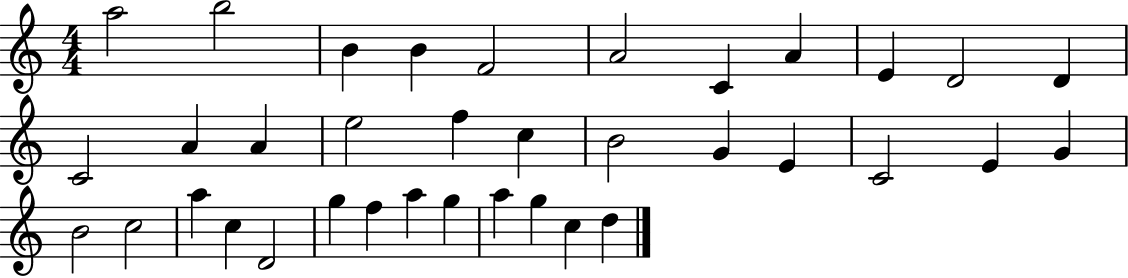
{
  \clef treble
  \numericTimeSignature
  \time 4/4
  \key c \major
  a''2 b''2 | b'4 b'4 f'2 | a'2 c'4 a'4 | e'4 d'2 d'4 | \break c'2 a'4 a'4 | e''2 f''4 c''4 | b'2 g'4 e'4 | c'2 e'4 g'4 | \break b'2 c''2 | a''4 c''4 d'2 | g''4 f''4 a''4 g''4 | a''4 g''4 c''4 d''4 | \break \bar "|."
}